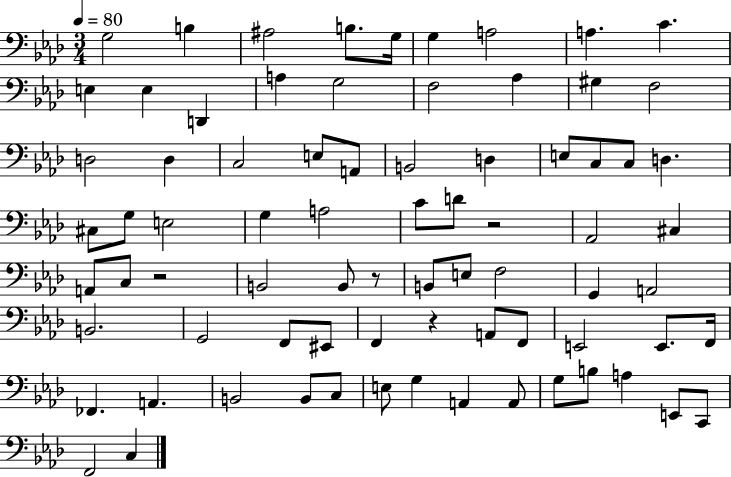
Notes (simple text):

G3/h B3/q A#3/h B3/e. G3/s G3/q A3/h A3/q. C4/q. E3/q E3/q D2/q A3/q G3/h F3/h Ab3/q G#3/q F3/h D3/h D3/q C3/h E3/e A2/e B2/h D3/q E3/e C3/e C3/e D3/q. C#3/e G3/e E3/h G3/q A3/h C4/e D4/e R/h Ab2/h C#3/q A2/e C3/e R/h B2/h B2/e R/e B2/e E3/e F3/h G2/q A2/h B2/h. G2/h F2/e E#2/e F2/q R/q A2/e F2/e E2/h E2/e. F2/s Fb2/q. A2/q. B2/h B2/e C3/e E3/e G3/q A2/q A2/e G3/e B3/e A3/q E2/e C2/e F2/h C3/q